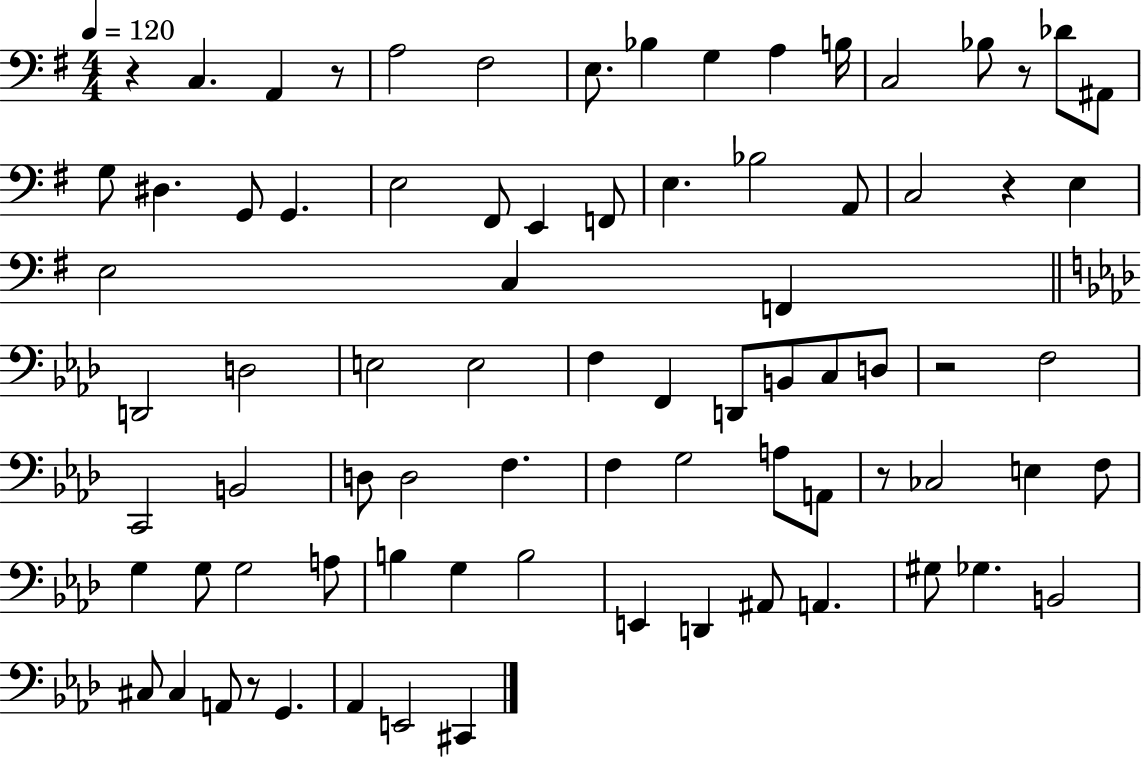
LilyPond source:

{
  \clef bass
  \numericTimeSignature
  \time 4/4
  \key g \major
  \tempo 4 = 120
  r4 c4. a,4 r8 | a2 fis2 | e8. bes4 g4 a4 b16 | c2 bes8 r8 des'8 ais,8 | \break g8 dis4. g,8 g,4. | e2 fis,8 e,4 f,8 | e4. bes2 a,8 | c2 r4 e4 | \break e2 c4 f,4 | \bar "||" \break \key f \minor d,2 d2 | e2 e2 | f4 f,4 d,8 b,8 c8 d8 | r2 f2 | \break c,2 b,2 | d8 d2 f4. | f4 g2 a8 a,8 | r8 ces2 e4 f8 | \break g4 g8 g2 a8 | b4 g4 b2 | e,4 d,4 ais,8 a,4. | gis8 ges4. b,2 | \break cis8 cis4 a,8 r8 g,4. | aes,4 e,2 cis,4 | \bar "|."
}